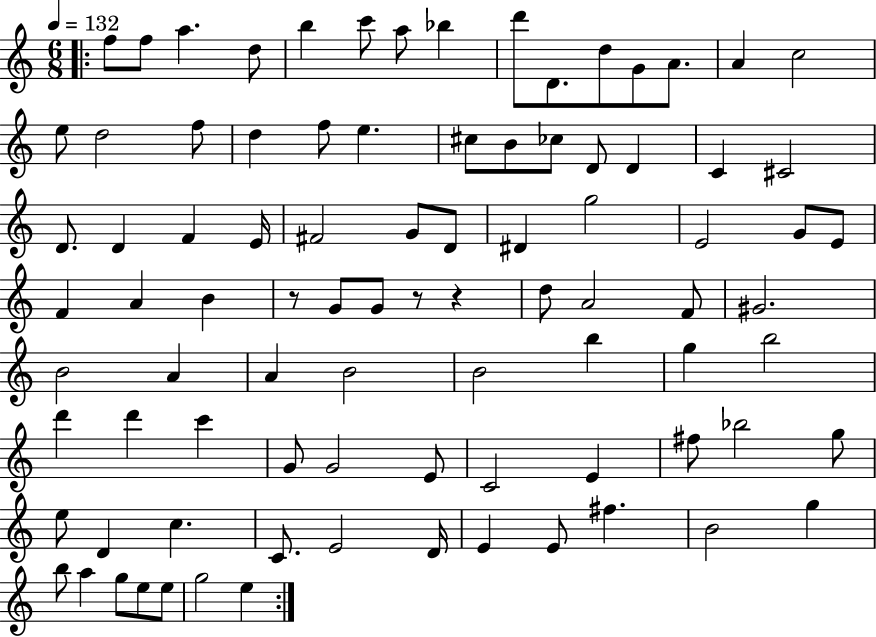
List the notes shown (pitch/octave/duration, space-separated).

F5/e F5/e A5/q. D5/e B5/q C6/e A5/e Bb5/q D6/e D4/e. D5/e G4/e A4/e. A4/q C5/h E5/e D5/h F5/e D5/q F5/e E5/q. C#5/e B4/e Cb5/e D4/e D4/q C4/q C#4/h D4/e. D4/q F4/q E4/s F#4/h G4/e D4/e D#4/q G5/h E4/h G4/e E4/e F4/q A4/q B4/q R/e G4/e G4/e R/e R/q D5/e A4/h F4/e G#4/h. B4/h A4/q A4/q B4/h B4/h B5/q G5/q B5/h D6/q D6/q C6/q G4/e G4/h E4/e C4/h E4/q F#5/e Bb5/h G5/e E5/e D4/q C5/q. C4/e. E4/h D4/s E4/q E4/e F#5/q. B4/h G5/q B5/e A5/q G5/e E5/e E5/e G5/h E5/q